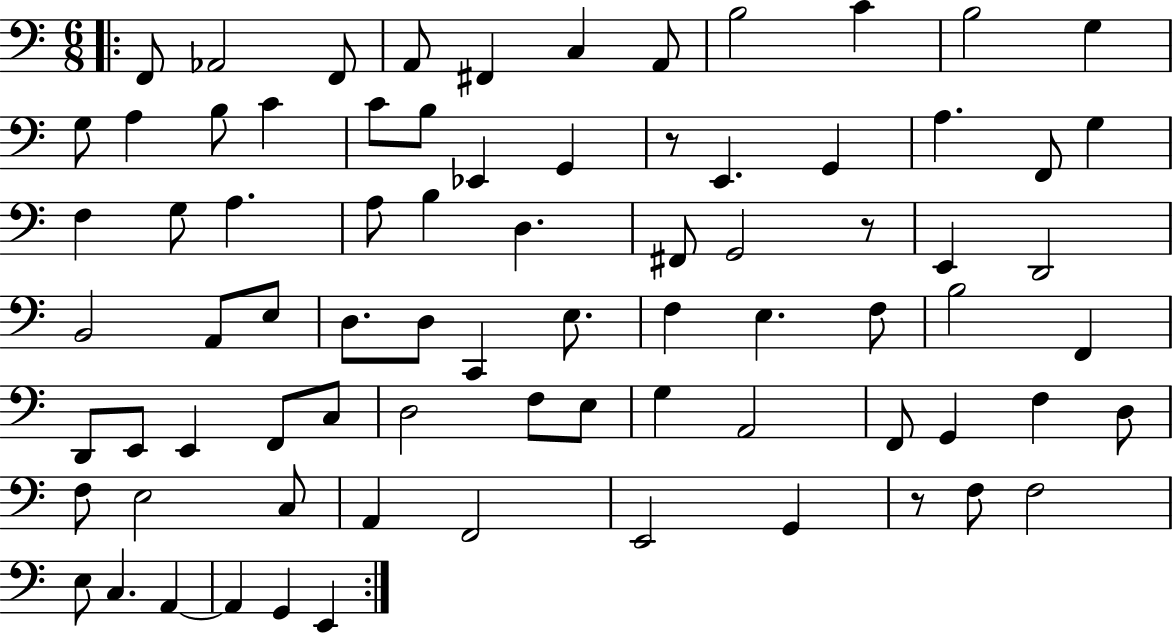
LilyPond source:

{
  \clef bass
  \numericTimeSignature
  \time 6/8
  \key c \major
  \repeat volta 2 { \bar ".|:" f,8 aes,2 f,8 | a,8 fis,4 c4 a,8 | b2 c'4 | b2 g4 | \break g8 a4 b8 c'4 | c'8 b8 ees,4 g,4 | r8 e,4. g,4 | a4. f,8 g4 | \break f4 g8 a4. | a8 b4 d4. | fis,8 g,2 r8 | e,4 d,2 | \break b,2 a,8 e8 | d8. d8 c,4 e8. | f4 e4. f8 | b2 f,4 | \break d,8 e,8 e,4 f,8 c8 | d2 f8 e8 | g4 a,2 | f,8 g,4 f4 d8 | \break f8 e2 c8 | a,4 f,2 | e,2 g,4 | r8 f8 f2 | \break e8 c4. a,4~ | a,4 g,4 e,4 | }
}